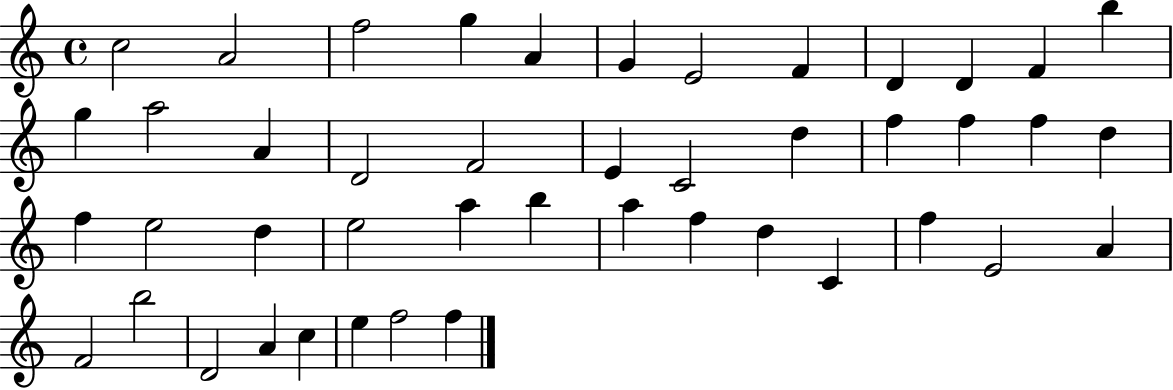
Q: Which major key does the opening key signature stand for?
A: C major